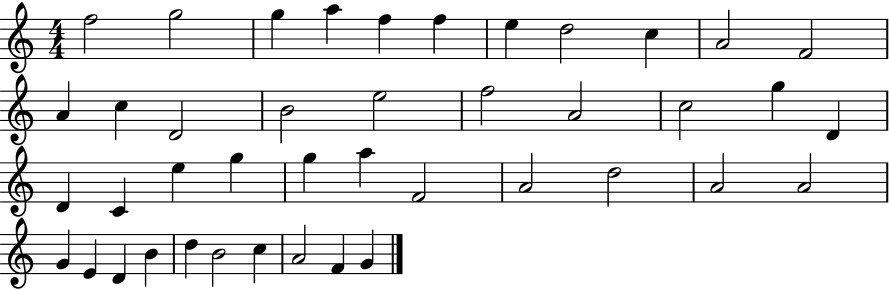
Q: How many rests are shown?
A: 0